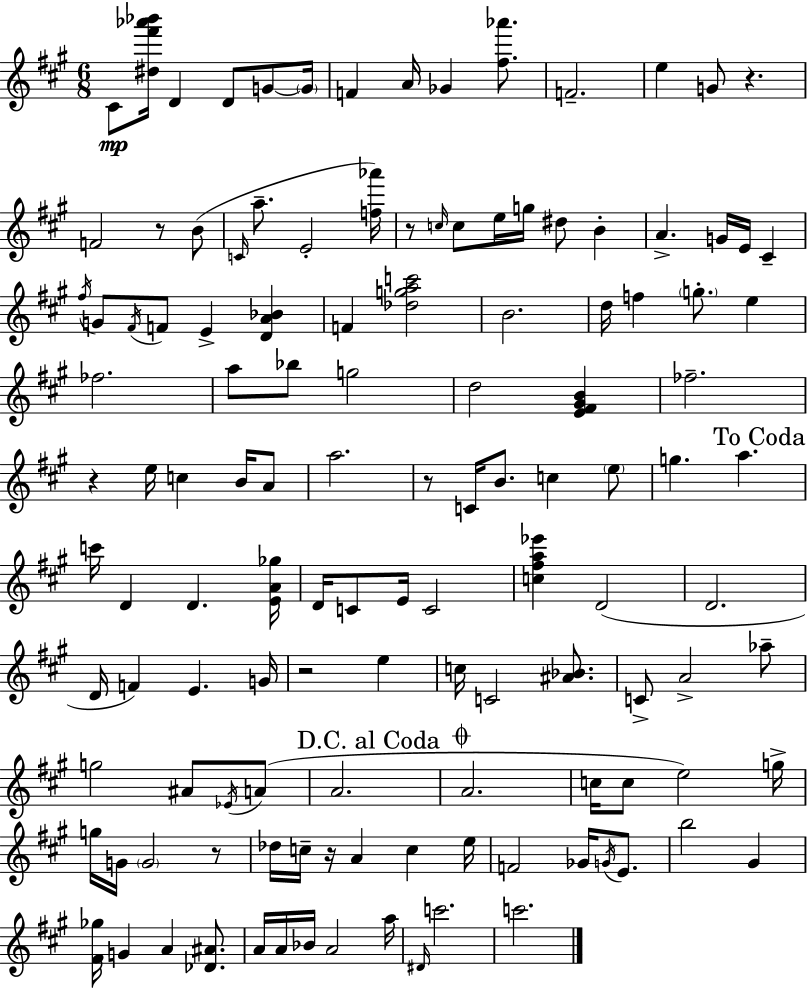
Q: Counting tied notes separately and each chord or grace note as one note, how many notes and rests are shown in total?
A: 126